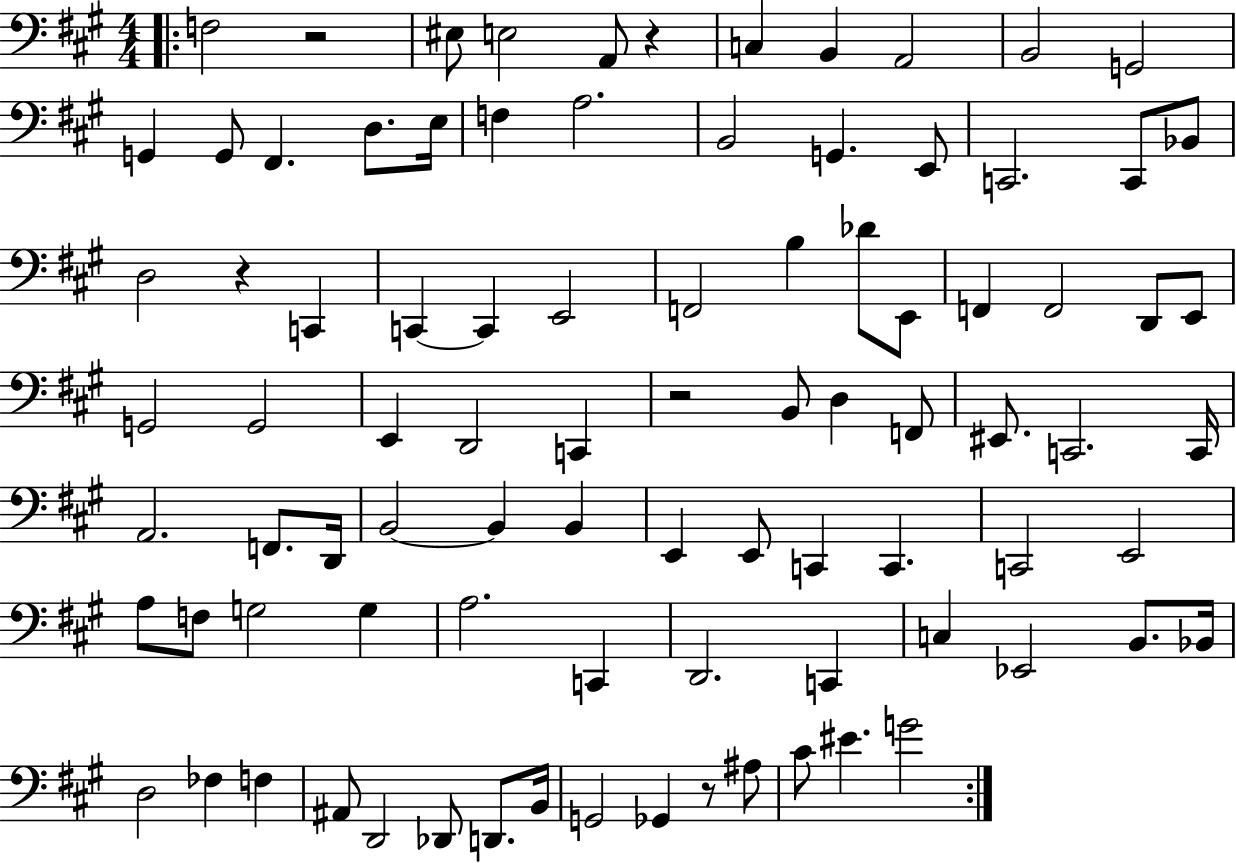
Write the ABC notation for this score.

X:1
T:
M:4/4
L:1/8
K:A clef=bass
|: =F,4 z4 | ^E, =E,4 A,, z2 | =C,2 B,,2 A,,4 | B,,4 =G,,4 |
=G,,2 =G,, F,,3 D,3/2 E,/2 | =F,2 A,6 | B,,4 =G,,3 E,, | =C,,6 =C,, _B,, |
D,4 z2 =C,,2 | =C,,2- =C,,2 E,,4 | =F,,4 B,2 _D E,, | =F,,2 =F,,4 D,, E,, |
=G,,4 =G,,4 | E,,2 D,,4 =C,,2 | z4 B,, D,2 =F,, | ^E,,3/2 =C,,6 =C,,/2 |
A,,6 =F,,3/2 D,,/2 | B,,4- B,,2 B,,2 | E,,2 E,, =C,,2 =C,,3 | =C,,4 E,,4 |
A, =F, =G,4 =G,2 | A,6 =C,,2 | D,,6 =C,,2 | =C,2 _E,,4 B,,3/2 _B,,/2 |
D,4 _F,2 =F,2 | ^A,, D,,4 _D,, =D,,3/2 B,,/2 | =G,,4 _G,,2 z ^A, | C ^E3 =G4 :|